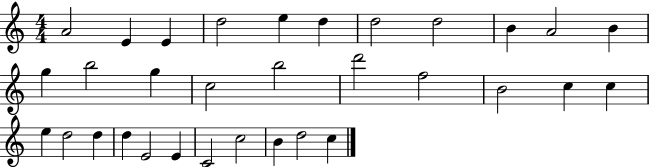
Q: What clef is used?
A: treble